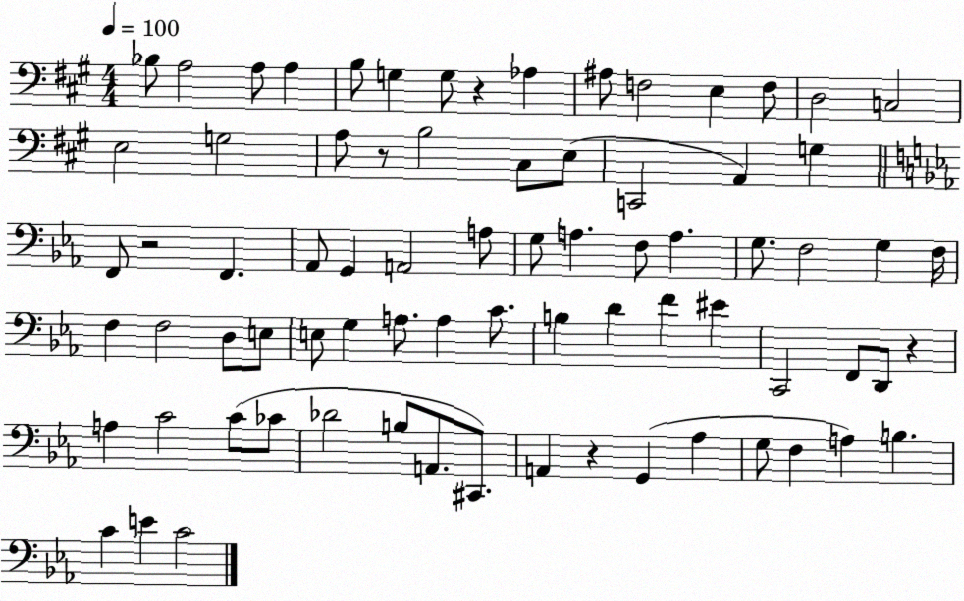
X:1
T:
M:4/4
L:1/8
Q:1/4=100
K:A clef=bass
_B, A,4 A, A,2 | B, =G,2 =G, z2 _A,2 | ^A, =F,4 E,2 =F, | D,4 =C,4 |
E,4 =G,4 | A, z B,4 C, (E, | =C,,4 A,,2) =G,2 ||
K:Eb clef=bass
F,, z4 F,,3 | A,, G,,2 =A,,4 =A, | G, =A,3 F, =A,3 | G,3/2 F,4 G,2 F,/2 |
F,2 F,4 D, =E, | =E, G,2 =A,3/2 =A,2 C3/2 | =B,2 D2 F2 ^E2 | C,,4 F,, D,, z2 |
=A,2 C4 (C _C | _D4 =B, =A,,3/2 ^C,,3/2) | =A,,2 z2 (G,,2 _A,2 | G, F,2 =A,2) =B,3 |
C2 =E2 C4 |]